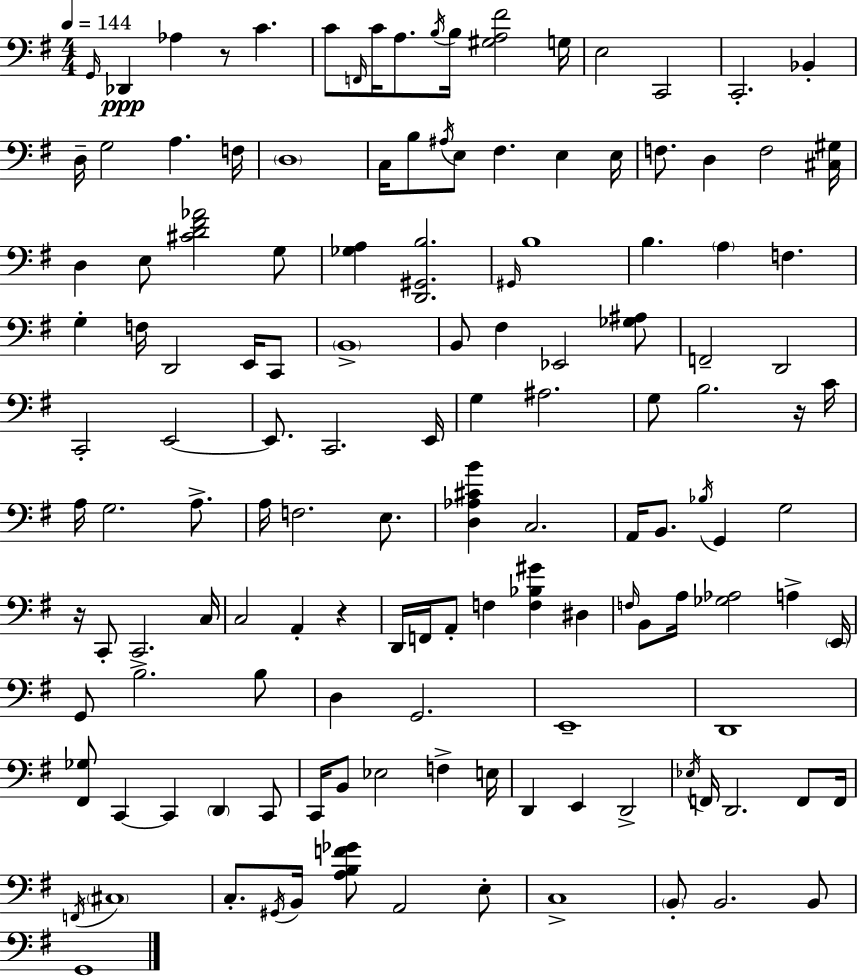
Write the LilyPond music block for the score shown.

{
  \clef bass
  \numericTimeSignature
  \time 4/4
  \key g \major
  \tempo 4 = 144
  \grace { g,16 }\ppp des,4 aes4 r8 c'4. | c'8 \grace { f,16 } c'16 a8. \acciaccatura { b16 } b16 <gis a fis'>2 g16 | e2 c,2 | c,2.-. bes,4-. | \break d16-- g2 a4. f16 | \parenthesize d1 | c16 b8 \acciaccatura { ais16 } e8 fis4. e4 e16 | f8. d4 f2 <cis gis>16 | \break d4 e8 <cis' d' fis' aes'>2 g8 | <ges a>4 <d, gis, b>2. | \grace { gis,16 } b1 | b4. \parenthesize a4 f4. | \break g4-. f16 d,2 e,16 c,8 | \parenthesize b,1-> | b,8 fis4 ees,2 <ges ais>8 | f,2-- d,2 | \break c,2-. e,2~ | e,8. c,2. e,16 | g4 ais2. | g8 b2. r16 c'16 | \break a16 g2. a8.-> | a16 f2. e8. | <d aes cis' b'>4 c2. | a,16 b,8. \acciaccatura { bes16 } g,4 g2 | \break r16 c,8-. c,2.-> c16 | c2 a,4-. r4 | d,16 f,16 a,8-. f4 <f bes gis'>4 dis4 | \grace { f16 } b,8 a16 <ges aes>2 a4-> \parenthesize e,16 | \break g,8 b2. b8 | d4 g,2. | e,1-- | d,1 | \break <fis, ges>8 c,4~ c,4 \parenthesize d,4 c,8 | c,16 b,8 ees2 f4-> e16 | d,4 e,4 d,2-> | \acciaccatura { ees16 } f,16 d,2. f,8 f,16 | \break \acciaccatura { f,16 } \parenthesize cis1 | c8.-. \acciaccatura { gis,16 } b,16 <a b f' ges'>8 a,2 e8-. | c1-> | \parenthesize b,8-. b,2. b,8 | \break g,1 | \bar "|."
}